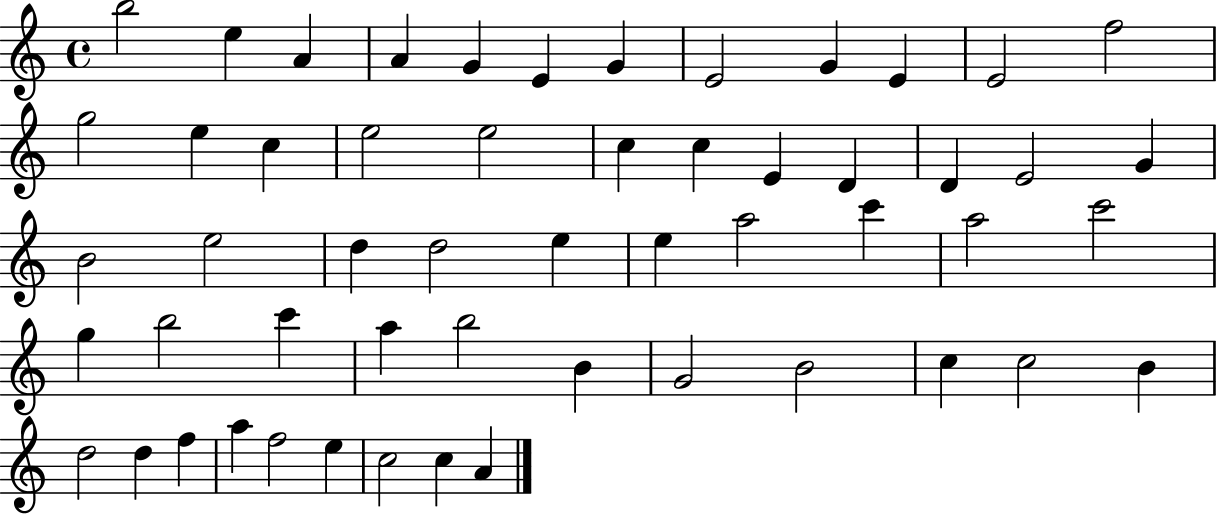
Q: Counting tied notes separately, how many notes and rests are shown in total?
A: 54